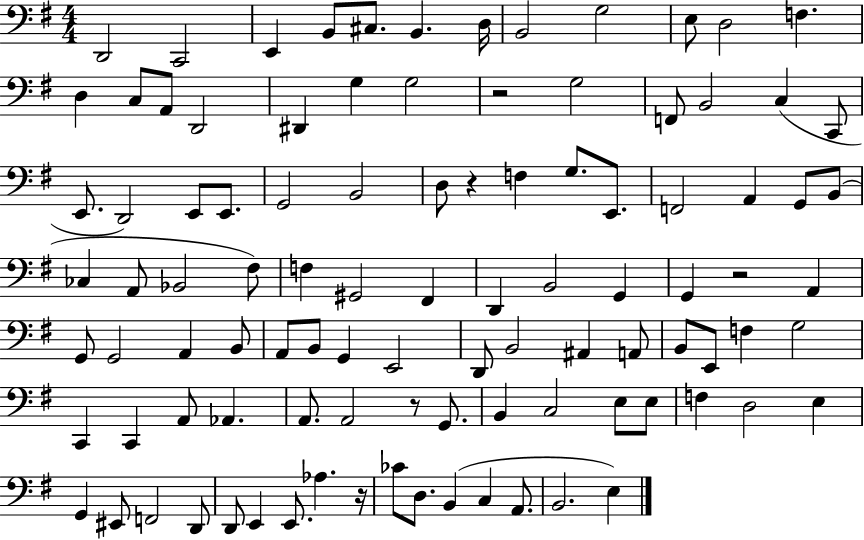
{
  \clef bass
  \numericTimeSignature
  \time 4/4
  \key g \major
  d,2 c,2 | e,4 b,8 cis8. b,4. d16 | b,2 g2 | e8 d2 f4. | \break d4 c8 a,8 d,2 | dis,4 g4 g2 | r2 g2 | f,8 b,2 c4( c,8 | \break e,8. d,2) e,8 e,8. | g,2 b,2 | d8 r4 f4 g8. e,8. | f,2 a,4 g,8 b,8( | \break ces4 a,8 bes,2 fis8) | f4 gis,2 fis,4 | d,4 b,2 g,4 | g,4 r2 a,4 | \break g,8 g,2 a,4 b,8 | a,8 b,8 g,4 e,2 | d,8 b,2 ais,4 a,8 | b,8 e,8 f4 g2 | \break c,4 c,4 a,8 aes,4. | a,8. a,2 r8 g,8. | b,4 c2 e8 e8 | f4 d2 e4 | \break g,4 eis,8 f,2 d,8 | d,8 e,4 e,8. aes4. r16 | ces'8 d8. b,4( c4 a,8. | b,2. e4) | \break \bar "|."
}